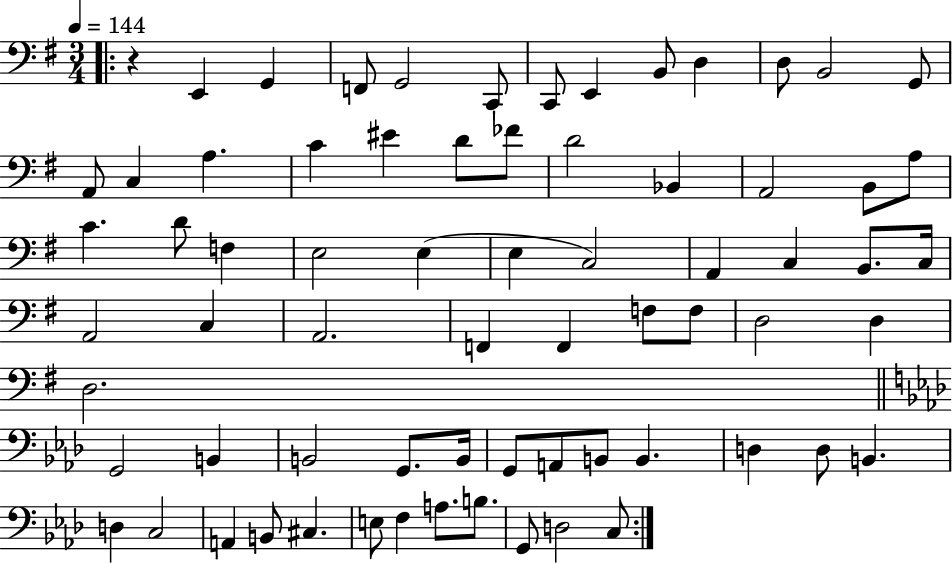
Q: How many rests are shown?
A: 1